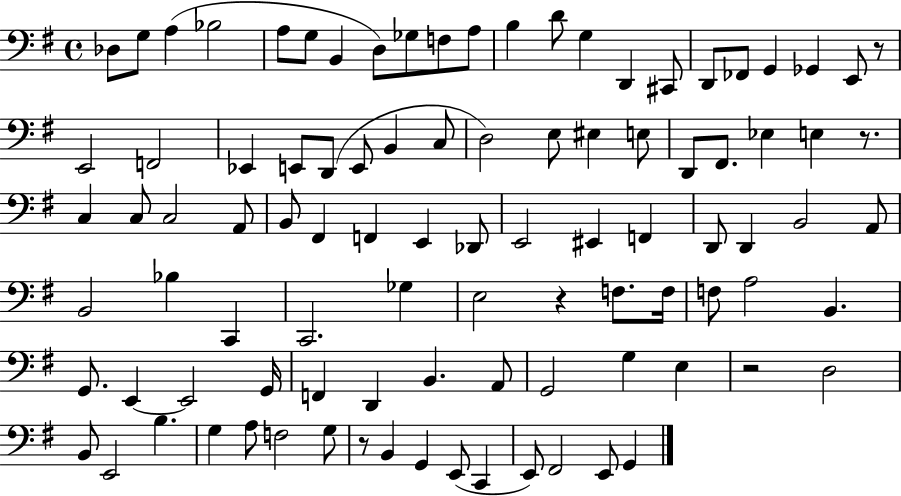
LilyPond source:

{
  \clef bass
  \time 4/4
  \defaultTimeSignature
  \key g \major
  des8 g8 a4( bes2 | a8 g8 b,4 d8) ges8 f8 a8 | b4 d'8 g4 d,4 cis,8 | d,8 fes,8 g,4 ges,4 e,8 r8 | \break e,2 f,2 | ees,4 e,8 d,8( e,8 b,4 c8 | d2) e8 eis4 e8 | d,8 fis,8. ees4 e4 r8. | \break c4 c8 c2 a,8 | b,8 fis,4 f,4 e,4 des,8 | e,2 eis,4 f,4 | d,8 d,4 b,2 a,8 | \break b,2 bes4 c,4 | c,2. ges4 | e2 r4 f8. f16 | f8 a2 b,4. | \break g,8. e,4~ e,2 g,16 | f,4 d,4 b,4. a,8 | g,2 g4 e4 | r2 d2 | \break b,8 e,2 b4. | g4 a8 f2 g8 | r8 b,4 g,4 e,8( c,4 | e,8) fis,2 e,8 g,4 | \break \bar "|."
}